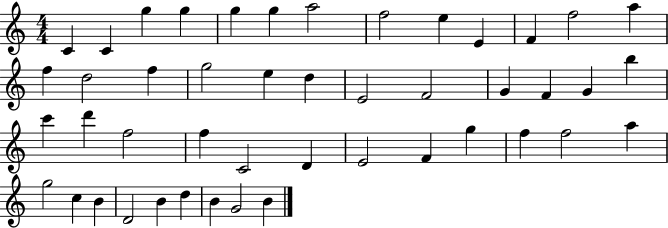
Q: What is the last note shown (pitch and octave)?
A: B4